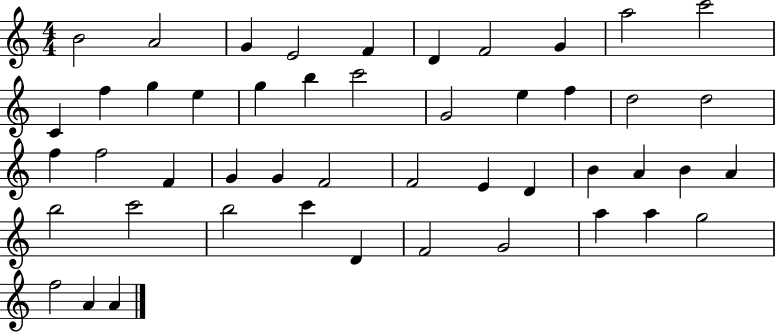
B4/h A4/h G4/q E4/h F4/q D4/q F4/h G4/q A5/h C6/h C4/q F5/q G5/q E5/q G5/q B5/q C6/h G4/h E5/q F5/q D5/h D5/h F5/q F5/h F4/q G4/q G4/q F4/h F4/h E4/q D4/q B4/q A4/q B4/q A4/q B5/h C6/h B5/h C6/q D4/q F4/h G4/h A5/q A5/q G5/h F5/h A4/q A4/q